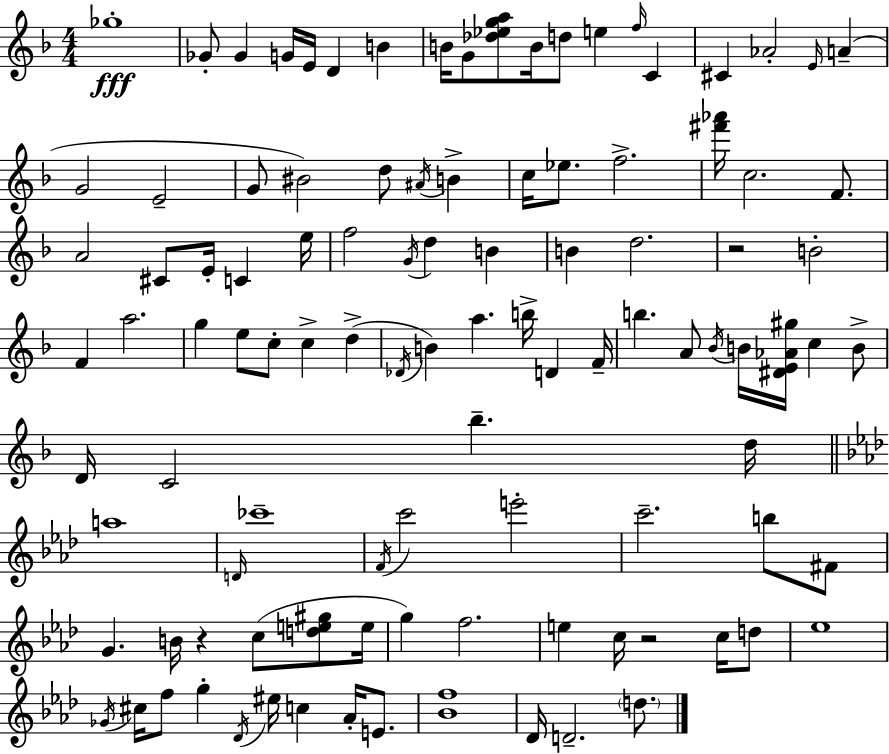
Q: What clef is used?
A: treble